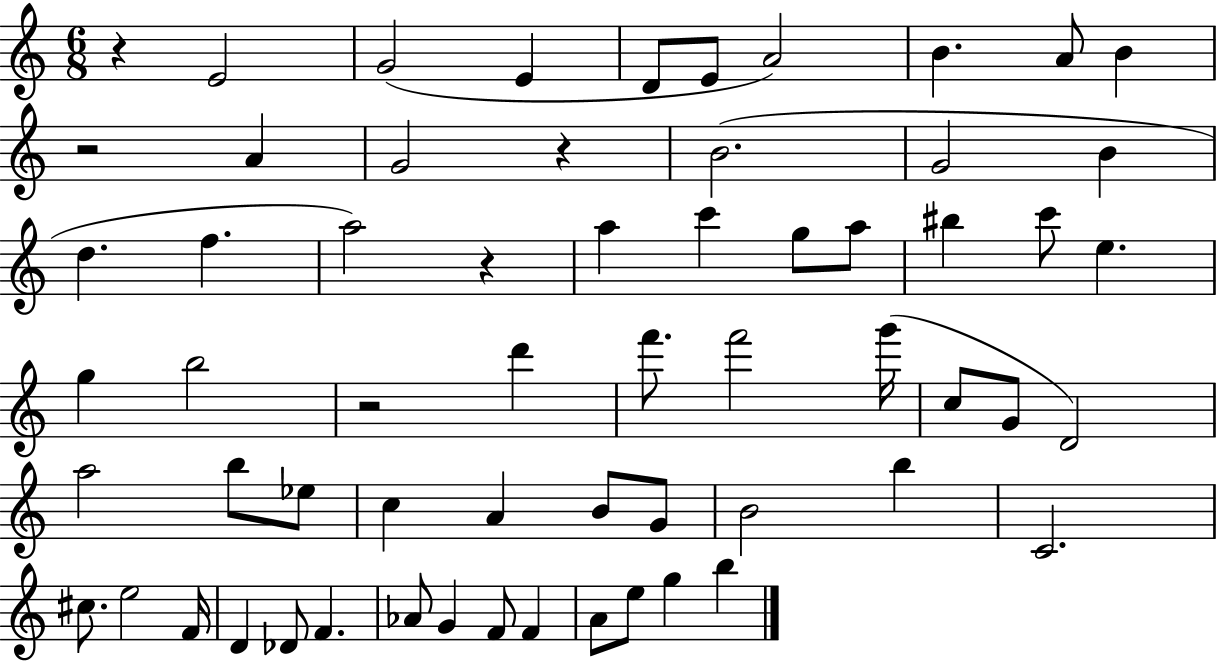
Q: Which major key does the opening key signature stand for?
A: C major